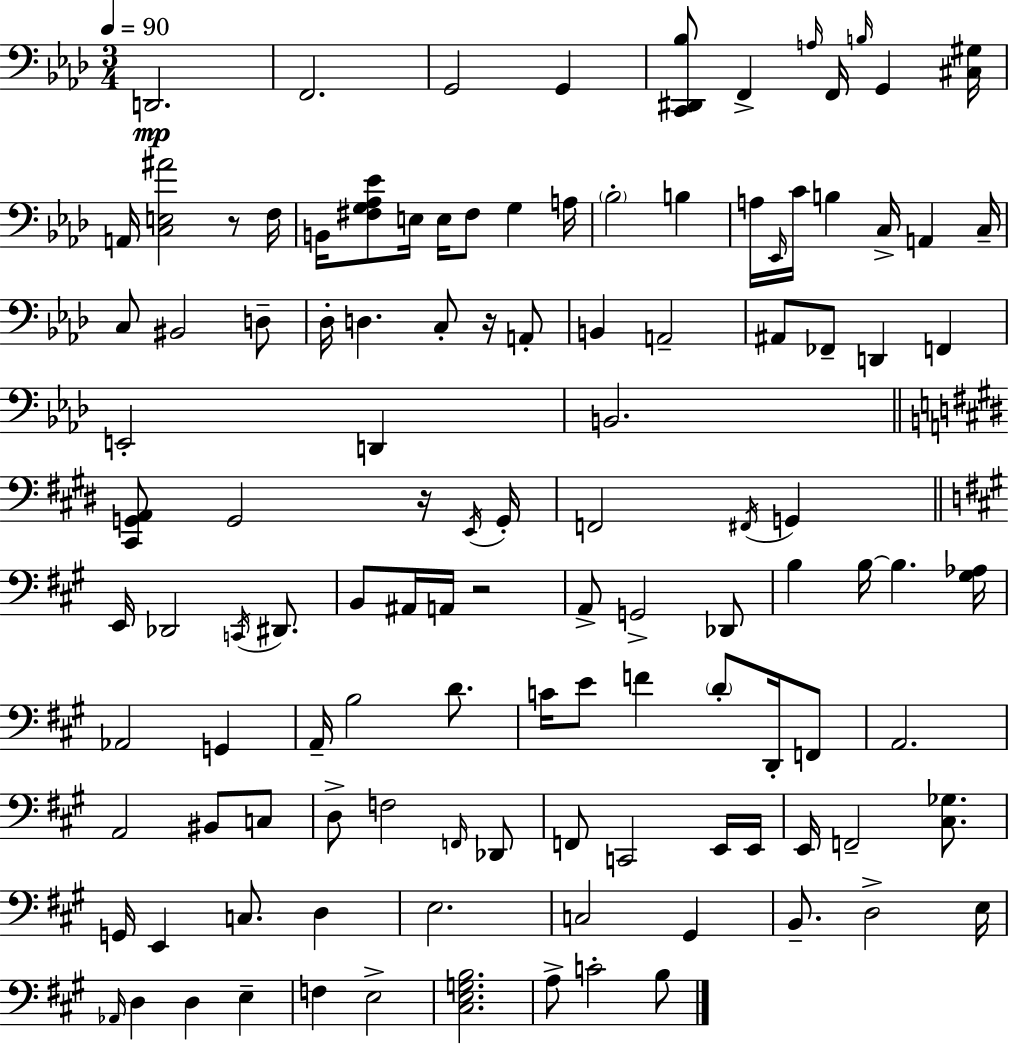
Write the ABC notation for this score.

X:1
T:
M:3/4
L:1/8
Q:1/4=90
K:Ab clef=bass
!mp!=D,,6 | F,,6 | G,,4 G,,2 | [C,,^D,,B,] !accent!F,,2 {=A,/2} F,,/2 {=B,/2} G,,2 [^C,^G,]/2 |
=A,,/2 [C,=E,^A]4 z F,/2 | =B,,/2 [^F,G,A,E] =E,/2 =E,/2 ^F, G,2 =A,/2 | .B,4 =B,2 | =A,/2 {E,,/2} C/2 =B,2 !accent!C,/2 =A,,2 !tenuto!C,/2 |
C, ^B,,4 !tenuto!=D, | .D,/2 =D,3 .C, z/2 .=A,, | =B,,2 !tenuto!=A,,4 | ^A,, !tenuto!_F,, =D,,2 =F,,2 |
.=E,,4 =D,,2 | =B,,6 ||
K:E clef=bass
[C,,=G,,A,,] =G,,4 z/2 {/E,,/2} .=G,,/2 | =F,,4 {/^F,,/2} =G,,2 ||
K:A clef=bass
E,,/2 _D,,4 {/=C,,/2} ^D,,3/2 | B,, ^A,,/2 =A,,/2 z4 | !accent!A,, !accent!=G,,4 _D,, | B,2 B,/2- B,3 [G,_A,]/2 |
_A,,4 =G,,2 | !tenuto!A,,/2 B,4 D3/2 | =C/2 E =F2 .D .D,,/2 =F,, | A,,6 |
A,,4 ^B,, =C, | !accent!D, =F,4 {=F,,/2} _D,, | =F,, =C,,4 E,,/2 E,,/2 | E,,/2 !tenuto!=F,,4 [C,_G,]3/2 |
=G,,/2 E,,2 =C,3/2 D,2 | E,6 | =C,4 G,,2 | !tenuto!B,,3/2 !accent!D,4 E,/2 |
{_A,,/2} D,2 D,2 !tenuto!E,2 | =F,2 !accent!E,4 | [C,E,=G,B,]6 | !accent!A, .=C4 B, |]